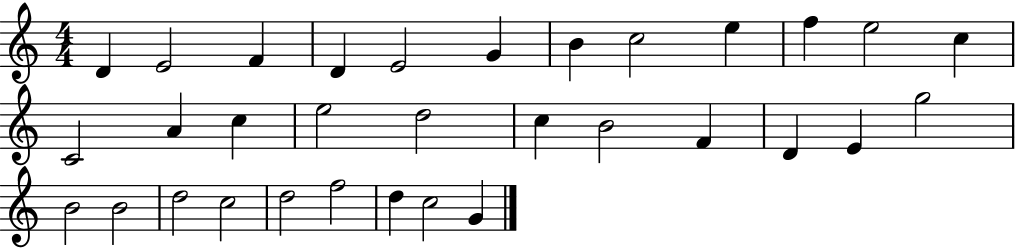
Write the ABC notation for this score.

X:1
T:
M:4/4
L:1/8
K:C
D2 E4 F2 | D2 E4 G2 | B2 c4 e2 | f2 e4 c2 |
C4 A2 c2 | e4 d4 | c2 B4 F2 | D2 E2 g4 |
B4 B4 | d4 c4 | d4 f4 | d2 c4 G2 |]